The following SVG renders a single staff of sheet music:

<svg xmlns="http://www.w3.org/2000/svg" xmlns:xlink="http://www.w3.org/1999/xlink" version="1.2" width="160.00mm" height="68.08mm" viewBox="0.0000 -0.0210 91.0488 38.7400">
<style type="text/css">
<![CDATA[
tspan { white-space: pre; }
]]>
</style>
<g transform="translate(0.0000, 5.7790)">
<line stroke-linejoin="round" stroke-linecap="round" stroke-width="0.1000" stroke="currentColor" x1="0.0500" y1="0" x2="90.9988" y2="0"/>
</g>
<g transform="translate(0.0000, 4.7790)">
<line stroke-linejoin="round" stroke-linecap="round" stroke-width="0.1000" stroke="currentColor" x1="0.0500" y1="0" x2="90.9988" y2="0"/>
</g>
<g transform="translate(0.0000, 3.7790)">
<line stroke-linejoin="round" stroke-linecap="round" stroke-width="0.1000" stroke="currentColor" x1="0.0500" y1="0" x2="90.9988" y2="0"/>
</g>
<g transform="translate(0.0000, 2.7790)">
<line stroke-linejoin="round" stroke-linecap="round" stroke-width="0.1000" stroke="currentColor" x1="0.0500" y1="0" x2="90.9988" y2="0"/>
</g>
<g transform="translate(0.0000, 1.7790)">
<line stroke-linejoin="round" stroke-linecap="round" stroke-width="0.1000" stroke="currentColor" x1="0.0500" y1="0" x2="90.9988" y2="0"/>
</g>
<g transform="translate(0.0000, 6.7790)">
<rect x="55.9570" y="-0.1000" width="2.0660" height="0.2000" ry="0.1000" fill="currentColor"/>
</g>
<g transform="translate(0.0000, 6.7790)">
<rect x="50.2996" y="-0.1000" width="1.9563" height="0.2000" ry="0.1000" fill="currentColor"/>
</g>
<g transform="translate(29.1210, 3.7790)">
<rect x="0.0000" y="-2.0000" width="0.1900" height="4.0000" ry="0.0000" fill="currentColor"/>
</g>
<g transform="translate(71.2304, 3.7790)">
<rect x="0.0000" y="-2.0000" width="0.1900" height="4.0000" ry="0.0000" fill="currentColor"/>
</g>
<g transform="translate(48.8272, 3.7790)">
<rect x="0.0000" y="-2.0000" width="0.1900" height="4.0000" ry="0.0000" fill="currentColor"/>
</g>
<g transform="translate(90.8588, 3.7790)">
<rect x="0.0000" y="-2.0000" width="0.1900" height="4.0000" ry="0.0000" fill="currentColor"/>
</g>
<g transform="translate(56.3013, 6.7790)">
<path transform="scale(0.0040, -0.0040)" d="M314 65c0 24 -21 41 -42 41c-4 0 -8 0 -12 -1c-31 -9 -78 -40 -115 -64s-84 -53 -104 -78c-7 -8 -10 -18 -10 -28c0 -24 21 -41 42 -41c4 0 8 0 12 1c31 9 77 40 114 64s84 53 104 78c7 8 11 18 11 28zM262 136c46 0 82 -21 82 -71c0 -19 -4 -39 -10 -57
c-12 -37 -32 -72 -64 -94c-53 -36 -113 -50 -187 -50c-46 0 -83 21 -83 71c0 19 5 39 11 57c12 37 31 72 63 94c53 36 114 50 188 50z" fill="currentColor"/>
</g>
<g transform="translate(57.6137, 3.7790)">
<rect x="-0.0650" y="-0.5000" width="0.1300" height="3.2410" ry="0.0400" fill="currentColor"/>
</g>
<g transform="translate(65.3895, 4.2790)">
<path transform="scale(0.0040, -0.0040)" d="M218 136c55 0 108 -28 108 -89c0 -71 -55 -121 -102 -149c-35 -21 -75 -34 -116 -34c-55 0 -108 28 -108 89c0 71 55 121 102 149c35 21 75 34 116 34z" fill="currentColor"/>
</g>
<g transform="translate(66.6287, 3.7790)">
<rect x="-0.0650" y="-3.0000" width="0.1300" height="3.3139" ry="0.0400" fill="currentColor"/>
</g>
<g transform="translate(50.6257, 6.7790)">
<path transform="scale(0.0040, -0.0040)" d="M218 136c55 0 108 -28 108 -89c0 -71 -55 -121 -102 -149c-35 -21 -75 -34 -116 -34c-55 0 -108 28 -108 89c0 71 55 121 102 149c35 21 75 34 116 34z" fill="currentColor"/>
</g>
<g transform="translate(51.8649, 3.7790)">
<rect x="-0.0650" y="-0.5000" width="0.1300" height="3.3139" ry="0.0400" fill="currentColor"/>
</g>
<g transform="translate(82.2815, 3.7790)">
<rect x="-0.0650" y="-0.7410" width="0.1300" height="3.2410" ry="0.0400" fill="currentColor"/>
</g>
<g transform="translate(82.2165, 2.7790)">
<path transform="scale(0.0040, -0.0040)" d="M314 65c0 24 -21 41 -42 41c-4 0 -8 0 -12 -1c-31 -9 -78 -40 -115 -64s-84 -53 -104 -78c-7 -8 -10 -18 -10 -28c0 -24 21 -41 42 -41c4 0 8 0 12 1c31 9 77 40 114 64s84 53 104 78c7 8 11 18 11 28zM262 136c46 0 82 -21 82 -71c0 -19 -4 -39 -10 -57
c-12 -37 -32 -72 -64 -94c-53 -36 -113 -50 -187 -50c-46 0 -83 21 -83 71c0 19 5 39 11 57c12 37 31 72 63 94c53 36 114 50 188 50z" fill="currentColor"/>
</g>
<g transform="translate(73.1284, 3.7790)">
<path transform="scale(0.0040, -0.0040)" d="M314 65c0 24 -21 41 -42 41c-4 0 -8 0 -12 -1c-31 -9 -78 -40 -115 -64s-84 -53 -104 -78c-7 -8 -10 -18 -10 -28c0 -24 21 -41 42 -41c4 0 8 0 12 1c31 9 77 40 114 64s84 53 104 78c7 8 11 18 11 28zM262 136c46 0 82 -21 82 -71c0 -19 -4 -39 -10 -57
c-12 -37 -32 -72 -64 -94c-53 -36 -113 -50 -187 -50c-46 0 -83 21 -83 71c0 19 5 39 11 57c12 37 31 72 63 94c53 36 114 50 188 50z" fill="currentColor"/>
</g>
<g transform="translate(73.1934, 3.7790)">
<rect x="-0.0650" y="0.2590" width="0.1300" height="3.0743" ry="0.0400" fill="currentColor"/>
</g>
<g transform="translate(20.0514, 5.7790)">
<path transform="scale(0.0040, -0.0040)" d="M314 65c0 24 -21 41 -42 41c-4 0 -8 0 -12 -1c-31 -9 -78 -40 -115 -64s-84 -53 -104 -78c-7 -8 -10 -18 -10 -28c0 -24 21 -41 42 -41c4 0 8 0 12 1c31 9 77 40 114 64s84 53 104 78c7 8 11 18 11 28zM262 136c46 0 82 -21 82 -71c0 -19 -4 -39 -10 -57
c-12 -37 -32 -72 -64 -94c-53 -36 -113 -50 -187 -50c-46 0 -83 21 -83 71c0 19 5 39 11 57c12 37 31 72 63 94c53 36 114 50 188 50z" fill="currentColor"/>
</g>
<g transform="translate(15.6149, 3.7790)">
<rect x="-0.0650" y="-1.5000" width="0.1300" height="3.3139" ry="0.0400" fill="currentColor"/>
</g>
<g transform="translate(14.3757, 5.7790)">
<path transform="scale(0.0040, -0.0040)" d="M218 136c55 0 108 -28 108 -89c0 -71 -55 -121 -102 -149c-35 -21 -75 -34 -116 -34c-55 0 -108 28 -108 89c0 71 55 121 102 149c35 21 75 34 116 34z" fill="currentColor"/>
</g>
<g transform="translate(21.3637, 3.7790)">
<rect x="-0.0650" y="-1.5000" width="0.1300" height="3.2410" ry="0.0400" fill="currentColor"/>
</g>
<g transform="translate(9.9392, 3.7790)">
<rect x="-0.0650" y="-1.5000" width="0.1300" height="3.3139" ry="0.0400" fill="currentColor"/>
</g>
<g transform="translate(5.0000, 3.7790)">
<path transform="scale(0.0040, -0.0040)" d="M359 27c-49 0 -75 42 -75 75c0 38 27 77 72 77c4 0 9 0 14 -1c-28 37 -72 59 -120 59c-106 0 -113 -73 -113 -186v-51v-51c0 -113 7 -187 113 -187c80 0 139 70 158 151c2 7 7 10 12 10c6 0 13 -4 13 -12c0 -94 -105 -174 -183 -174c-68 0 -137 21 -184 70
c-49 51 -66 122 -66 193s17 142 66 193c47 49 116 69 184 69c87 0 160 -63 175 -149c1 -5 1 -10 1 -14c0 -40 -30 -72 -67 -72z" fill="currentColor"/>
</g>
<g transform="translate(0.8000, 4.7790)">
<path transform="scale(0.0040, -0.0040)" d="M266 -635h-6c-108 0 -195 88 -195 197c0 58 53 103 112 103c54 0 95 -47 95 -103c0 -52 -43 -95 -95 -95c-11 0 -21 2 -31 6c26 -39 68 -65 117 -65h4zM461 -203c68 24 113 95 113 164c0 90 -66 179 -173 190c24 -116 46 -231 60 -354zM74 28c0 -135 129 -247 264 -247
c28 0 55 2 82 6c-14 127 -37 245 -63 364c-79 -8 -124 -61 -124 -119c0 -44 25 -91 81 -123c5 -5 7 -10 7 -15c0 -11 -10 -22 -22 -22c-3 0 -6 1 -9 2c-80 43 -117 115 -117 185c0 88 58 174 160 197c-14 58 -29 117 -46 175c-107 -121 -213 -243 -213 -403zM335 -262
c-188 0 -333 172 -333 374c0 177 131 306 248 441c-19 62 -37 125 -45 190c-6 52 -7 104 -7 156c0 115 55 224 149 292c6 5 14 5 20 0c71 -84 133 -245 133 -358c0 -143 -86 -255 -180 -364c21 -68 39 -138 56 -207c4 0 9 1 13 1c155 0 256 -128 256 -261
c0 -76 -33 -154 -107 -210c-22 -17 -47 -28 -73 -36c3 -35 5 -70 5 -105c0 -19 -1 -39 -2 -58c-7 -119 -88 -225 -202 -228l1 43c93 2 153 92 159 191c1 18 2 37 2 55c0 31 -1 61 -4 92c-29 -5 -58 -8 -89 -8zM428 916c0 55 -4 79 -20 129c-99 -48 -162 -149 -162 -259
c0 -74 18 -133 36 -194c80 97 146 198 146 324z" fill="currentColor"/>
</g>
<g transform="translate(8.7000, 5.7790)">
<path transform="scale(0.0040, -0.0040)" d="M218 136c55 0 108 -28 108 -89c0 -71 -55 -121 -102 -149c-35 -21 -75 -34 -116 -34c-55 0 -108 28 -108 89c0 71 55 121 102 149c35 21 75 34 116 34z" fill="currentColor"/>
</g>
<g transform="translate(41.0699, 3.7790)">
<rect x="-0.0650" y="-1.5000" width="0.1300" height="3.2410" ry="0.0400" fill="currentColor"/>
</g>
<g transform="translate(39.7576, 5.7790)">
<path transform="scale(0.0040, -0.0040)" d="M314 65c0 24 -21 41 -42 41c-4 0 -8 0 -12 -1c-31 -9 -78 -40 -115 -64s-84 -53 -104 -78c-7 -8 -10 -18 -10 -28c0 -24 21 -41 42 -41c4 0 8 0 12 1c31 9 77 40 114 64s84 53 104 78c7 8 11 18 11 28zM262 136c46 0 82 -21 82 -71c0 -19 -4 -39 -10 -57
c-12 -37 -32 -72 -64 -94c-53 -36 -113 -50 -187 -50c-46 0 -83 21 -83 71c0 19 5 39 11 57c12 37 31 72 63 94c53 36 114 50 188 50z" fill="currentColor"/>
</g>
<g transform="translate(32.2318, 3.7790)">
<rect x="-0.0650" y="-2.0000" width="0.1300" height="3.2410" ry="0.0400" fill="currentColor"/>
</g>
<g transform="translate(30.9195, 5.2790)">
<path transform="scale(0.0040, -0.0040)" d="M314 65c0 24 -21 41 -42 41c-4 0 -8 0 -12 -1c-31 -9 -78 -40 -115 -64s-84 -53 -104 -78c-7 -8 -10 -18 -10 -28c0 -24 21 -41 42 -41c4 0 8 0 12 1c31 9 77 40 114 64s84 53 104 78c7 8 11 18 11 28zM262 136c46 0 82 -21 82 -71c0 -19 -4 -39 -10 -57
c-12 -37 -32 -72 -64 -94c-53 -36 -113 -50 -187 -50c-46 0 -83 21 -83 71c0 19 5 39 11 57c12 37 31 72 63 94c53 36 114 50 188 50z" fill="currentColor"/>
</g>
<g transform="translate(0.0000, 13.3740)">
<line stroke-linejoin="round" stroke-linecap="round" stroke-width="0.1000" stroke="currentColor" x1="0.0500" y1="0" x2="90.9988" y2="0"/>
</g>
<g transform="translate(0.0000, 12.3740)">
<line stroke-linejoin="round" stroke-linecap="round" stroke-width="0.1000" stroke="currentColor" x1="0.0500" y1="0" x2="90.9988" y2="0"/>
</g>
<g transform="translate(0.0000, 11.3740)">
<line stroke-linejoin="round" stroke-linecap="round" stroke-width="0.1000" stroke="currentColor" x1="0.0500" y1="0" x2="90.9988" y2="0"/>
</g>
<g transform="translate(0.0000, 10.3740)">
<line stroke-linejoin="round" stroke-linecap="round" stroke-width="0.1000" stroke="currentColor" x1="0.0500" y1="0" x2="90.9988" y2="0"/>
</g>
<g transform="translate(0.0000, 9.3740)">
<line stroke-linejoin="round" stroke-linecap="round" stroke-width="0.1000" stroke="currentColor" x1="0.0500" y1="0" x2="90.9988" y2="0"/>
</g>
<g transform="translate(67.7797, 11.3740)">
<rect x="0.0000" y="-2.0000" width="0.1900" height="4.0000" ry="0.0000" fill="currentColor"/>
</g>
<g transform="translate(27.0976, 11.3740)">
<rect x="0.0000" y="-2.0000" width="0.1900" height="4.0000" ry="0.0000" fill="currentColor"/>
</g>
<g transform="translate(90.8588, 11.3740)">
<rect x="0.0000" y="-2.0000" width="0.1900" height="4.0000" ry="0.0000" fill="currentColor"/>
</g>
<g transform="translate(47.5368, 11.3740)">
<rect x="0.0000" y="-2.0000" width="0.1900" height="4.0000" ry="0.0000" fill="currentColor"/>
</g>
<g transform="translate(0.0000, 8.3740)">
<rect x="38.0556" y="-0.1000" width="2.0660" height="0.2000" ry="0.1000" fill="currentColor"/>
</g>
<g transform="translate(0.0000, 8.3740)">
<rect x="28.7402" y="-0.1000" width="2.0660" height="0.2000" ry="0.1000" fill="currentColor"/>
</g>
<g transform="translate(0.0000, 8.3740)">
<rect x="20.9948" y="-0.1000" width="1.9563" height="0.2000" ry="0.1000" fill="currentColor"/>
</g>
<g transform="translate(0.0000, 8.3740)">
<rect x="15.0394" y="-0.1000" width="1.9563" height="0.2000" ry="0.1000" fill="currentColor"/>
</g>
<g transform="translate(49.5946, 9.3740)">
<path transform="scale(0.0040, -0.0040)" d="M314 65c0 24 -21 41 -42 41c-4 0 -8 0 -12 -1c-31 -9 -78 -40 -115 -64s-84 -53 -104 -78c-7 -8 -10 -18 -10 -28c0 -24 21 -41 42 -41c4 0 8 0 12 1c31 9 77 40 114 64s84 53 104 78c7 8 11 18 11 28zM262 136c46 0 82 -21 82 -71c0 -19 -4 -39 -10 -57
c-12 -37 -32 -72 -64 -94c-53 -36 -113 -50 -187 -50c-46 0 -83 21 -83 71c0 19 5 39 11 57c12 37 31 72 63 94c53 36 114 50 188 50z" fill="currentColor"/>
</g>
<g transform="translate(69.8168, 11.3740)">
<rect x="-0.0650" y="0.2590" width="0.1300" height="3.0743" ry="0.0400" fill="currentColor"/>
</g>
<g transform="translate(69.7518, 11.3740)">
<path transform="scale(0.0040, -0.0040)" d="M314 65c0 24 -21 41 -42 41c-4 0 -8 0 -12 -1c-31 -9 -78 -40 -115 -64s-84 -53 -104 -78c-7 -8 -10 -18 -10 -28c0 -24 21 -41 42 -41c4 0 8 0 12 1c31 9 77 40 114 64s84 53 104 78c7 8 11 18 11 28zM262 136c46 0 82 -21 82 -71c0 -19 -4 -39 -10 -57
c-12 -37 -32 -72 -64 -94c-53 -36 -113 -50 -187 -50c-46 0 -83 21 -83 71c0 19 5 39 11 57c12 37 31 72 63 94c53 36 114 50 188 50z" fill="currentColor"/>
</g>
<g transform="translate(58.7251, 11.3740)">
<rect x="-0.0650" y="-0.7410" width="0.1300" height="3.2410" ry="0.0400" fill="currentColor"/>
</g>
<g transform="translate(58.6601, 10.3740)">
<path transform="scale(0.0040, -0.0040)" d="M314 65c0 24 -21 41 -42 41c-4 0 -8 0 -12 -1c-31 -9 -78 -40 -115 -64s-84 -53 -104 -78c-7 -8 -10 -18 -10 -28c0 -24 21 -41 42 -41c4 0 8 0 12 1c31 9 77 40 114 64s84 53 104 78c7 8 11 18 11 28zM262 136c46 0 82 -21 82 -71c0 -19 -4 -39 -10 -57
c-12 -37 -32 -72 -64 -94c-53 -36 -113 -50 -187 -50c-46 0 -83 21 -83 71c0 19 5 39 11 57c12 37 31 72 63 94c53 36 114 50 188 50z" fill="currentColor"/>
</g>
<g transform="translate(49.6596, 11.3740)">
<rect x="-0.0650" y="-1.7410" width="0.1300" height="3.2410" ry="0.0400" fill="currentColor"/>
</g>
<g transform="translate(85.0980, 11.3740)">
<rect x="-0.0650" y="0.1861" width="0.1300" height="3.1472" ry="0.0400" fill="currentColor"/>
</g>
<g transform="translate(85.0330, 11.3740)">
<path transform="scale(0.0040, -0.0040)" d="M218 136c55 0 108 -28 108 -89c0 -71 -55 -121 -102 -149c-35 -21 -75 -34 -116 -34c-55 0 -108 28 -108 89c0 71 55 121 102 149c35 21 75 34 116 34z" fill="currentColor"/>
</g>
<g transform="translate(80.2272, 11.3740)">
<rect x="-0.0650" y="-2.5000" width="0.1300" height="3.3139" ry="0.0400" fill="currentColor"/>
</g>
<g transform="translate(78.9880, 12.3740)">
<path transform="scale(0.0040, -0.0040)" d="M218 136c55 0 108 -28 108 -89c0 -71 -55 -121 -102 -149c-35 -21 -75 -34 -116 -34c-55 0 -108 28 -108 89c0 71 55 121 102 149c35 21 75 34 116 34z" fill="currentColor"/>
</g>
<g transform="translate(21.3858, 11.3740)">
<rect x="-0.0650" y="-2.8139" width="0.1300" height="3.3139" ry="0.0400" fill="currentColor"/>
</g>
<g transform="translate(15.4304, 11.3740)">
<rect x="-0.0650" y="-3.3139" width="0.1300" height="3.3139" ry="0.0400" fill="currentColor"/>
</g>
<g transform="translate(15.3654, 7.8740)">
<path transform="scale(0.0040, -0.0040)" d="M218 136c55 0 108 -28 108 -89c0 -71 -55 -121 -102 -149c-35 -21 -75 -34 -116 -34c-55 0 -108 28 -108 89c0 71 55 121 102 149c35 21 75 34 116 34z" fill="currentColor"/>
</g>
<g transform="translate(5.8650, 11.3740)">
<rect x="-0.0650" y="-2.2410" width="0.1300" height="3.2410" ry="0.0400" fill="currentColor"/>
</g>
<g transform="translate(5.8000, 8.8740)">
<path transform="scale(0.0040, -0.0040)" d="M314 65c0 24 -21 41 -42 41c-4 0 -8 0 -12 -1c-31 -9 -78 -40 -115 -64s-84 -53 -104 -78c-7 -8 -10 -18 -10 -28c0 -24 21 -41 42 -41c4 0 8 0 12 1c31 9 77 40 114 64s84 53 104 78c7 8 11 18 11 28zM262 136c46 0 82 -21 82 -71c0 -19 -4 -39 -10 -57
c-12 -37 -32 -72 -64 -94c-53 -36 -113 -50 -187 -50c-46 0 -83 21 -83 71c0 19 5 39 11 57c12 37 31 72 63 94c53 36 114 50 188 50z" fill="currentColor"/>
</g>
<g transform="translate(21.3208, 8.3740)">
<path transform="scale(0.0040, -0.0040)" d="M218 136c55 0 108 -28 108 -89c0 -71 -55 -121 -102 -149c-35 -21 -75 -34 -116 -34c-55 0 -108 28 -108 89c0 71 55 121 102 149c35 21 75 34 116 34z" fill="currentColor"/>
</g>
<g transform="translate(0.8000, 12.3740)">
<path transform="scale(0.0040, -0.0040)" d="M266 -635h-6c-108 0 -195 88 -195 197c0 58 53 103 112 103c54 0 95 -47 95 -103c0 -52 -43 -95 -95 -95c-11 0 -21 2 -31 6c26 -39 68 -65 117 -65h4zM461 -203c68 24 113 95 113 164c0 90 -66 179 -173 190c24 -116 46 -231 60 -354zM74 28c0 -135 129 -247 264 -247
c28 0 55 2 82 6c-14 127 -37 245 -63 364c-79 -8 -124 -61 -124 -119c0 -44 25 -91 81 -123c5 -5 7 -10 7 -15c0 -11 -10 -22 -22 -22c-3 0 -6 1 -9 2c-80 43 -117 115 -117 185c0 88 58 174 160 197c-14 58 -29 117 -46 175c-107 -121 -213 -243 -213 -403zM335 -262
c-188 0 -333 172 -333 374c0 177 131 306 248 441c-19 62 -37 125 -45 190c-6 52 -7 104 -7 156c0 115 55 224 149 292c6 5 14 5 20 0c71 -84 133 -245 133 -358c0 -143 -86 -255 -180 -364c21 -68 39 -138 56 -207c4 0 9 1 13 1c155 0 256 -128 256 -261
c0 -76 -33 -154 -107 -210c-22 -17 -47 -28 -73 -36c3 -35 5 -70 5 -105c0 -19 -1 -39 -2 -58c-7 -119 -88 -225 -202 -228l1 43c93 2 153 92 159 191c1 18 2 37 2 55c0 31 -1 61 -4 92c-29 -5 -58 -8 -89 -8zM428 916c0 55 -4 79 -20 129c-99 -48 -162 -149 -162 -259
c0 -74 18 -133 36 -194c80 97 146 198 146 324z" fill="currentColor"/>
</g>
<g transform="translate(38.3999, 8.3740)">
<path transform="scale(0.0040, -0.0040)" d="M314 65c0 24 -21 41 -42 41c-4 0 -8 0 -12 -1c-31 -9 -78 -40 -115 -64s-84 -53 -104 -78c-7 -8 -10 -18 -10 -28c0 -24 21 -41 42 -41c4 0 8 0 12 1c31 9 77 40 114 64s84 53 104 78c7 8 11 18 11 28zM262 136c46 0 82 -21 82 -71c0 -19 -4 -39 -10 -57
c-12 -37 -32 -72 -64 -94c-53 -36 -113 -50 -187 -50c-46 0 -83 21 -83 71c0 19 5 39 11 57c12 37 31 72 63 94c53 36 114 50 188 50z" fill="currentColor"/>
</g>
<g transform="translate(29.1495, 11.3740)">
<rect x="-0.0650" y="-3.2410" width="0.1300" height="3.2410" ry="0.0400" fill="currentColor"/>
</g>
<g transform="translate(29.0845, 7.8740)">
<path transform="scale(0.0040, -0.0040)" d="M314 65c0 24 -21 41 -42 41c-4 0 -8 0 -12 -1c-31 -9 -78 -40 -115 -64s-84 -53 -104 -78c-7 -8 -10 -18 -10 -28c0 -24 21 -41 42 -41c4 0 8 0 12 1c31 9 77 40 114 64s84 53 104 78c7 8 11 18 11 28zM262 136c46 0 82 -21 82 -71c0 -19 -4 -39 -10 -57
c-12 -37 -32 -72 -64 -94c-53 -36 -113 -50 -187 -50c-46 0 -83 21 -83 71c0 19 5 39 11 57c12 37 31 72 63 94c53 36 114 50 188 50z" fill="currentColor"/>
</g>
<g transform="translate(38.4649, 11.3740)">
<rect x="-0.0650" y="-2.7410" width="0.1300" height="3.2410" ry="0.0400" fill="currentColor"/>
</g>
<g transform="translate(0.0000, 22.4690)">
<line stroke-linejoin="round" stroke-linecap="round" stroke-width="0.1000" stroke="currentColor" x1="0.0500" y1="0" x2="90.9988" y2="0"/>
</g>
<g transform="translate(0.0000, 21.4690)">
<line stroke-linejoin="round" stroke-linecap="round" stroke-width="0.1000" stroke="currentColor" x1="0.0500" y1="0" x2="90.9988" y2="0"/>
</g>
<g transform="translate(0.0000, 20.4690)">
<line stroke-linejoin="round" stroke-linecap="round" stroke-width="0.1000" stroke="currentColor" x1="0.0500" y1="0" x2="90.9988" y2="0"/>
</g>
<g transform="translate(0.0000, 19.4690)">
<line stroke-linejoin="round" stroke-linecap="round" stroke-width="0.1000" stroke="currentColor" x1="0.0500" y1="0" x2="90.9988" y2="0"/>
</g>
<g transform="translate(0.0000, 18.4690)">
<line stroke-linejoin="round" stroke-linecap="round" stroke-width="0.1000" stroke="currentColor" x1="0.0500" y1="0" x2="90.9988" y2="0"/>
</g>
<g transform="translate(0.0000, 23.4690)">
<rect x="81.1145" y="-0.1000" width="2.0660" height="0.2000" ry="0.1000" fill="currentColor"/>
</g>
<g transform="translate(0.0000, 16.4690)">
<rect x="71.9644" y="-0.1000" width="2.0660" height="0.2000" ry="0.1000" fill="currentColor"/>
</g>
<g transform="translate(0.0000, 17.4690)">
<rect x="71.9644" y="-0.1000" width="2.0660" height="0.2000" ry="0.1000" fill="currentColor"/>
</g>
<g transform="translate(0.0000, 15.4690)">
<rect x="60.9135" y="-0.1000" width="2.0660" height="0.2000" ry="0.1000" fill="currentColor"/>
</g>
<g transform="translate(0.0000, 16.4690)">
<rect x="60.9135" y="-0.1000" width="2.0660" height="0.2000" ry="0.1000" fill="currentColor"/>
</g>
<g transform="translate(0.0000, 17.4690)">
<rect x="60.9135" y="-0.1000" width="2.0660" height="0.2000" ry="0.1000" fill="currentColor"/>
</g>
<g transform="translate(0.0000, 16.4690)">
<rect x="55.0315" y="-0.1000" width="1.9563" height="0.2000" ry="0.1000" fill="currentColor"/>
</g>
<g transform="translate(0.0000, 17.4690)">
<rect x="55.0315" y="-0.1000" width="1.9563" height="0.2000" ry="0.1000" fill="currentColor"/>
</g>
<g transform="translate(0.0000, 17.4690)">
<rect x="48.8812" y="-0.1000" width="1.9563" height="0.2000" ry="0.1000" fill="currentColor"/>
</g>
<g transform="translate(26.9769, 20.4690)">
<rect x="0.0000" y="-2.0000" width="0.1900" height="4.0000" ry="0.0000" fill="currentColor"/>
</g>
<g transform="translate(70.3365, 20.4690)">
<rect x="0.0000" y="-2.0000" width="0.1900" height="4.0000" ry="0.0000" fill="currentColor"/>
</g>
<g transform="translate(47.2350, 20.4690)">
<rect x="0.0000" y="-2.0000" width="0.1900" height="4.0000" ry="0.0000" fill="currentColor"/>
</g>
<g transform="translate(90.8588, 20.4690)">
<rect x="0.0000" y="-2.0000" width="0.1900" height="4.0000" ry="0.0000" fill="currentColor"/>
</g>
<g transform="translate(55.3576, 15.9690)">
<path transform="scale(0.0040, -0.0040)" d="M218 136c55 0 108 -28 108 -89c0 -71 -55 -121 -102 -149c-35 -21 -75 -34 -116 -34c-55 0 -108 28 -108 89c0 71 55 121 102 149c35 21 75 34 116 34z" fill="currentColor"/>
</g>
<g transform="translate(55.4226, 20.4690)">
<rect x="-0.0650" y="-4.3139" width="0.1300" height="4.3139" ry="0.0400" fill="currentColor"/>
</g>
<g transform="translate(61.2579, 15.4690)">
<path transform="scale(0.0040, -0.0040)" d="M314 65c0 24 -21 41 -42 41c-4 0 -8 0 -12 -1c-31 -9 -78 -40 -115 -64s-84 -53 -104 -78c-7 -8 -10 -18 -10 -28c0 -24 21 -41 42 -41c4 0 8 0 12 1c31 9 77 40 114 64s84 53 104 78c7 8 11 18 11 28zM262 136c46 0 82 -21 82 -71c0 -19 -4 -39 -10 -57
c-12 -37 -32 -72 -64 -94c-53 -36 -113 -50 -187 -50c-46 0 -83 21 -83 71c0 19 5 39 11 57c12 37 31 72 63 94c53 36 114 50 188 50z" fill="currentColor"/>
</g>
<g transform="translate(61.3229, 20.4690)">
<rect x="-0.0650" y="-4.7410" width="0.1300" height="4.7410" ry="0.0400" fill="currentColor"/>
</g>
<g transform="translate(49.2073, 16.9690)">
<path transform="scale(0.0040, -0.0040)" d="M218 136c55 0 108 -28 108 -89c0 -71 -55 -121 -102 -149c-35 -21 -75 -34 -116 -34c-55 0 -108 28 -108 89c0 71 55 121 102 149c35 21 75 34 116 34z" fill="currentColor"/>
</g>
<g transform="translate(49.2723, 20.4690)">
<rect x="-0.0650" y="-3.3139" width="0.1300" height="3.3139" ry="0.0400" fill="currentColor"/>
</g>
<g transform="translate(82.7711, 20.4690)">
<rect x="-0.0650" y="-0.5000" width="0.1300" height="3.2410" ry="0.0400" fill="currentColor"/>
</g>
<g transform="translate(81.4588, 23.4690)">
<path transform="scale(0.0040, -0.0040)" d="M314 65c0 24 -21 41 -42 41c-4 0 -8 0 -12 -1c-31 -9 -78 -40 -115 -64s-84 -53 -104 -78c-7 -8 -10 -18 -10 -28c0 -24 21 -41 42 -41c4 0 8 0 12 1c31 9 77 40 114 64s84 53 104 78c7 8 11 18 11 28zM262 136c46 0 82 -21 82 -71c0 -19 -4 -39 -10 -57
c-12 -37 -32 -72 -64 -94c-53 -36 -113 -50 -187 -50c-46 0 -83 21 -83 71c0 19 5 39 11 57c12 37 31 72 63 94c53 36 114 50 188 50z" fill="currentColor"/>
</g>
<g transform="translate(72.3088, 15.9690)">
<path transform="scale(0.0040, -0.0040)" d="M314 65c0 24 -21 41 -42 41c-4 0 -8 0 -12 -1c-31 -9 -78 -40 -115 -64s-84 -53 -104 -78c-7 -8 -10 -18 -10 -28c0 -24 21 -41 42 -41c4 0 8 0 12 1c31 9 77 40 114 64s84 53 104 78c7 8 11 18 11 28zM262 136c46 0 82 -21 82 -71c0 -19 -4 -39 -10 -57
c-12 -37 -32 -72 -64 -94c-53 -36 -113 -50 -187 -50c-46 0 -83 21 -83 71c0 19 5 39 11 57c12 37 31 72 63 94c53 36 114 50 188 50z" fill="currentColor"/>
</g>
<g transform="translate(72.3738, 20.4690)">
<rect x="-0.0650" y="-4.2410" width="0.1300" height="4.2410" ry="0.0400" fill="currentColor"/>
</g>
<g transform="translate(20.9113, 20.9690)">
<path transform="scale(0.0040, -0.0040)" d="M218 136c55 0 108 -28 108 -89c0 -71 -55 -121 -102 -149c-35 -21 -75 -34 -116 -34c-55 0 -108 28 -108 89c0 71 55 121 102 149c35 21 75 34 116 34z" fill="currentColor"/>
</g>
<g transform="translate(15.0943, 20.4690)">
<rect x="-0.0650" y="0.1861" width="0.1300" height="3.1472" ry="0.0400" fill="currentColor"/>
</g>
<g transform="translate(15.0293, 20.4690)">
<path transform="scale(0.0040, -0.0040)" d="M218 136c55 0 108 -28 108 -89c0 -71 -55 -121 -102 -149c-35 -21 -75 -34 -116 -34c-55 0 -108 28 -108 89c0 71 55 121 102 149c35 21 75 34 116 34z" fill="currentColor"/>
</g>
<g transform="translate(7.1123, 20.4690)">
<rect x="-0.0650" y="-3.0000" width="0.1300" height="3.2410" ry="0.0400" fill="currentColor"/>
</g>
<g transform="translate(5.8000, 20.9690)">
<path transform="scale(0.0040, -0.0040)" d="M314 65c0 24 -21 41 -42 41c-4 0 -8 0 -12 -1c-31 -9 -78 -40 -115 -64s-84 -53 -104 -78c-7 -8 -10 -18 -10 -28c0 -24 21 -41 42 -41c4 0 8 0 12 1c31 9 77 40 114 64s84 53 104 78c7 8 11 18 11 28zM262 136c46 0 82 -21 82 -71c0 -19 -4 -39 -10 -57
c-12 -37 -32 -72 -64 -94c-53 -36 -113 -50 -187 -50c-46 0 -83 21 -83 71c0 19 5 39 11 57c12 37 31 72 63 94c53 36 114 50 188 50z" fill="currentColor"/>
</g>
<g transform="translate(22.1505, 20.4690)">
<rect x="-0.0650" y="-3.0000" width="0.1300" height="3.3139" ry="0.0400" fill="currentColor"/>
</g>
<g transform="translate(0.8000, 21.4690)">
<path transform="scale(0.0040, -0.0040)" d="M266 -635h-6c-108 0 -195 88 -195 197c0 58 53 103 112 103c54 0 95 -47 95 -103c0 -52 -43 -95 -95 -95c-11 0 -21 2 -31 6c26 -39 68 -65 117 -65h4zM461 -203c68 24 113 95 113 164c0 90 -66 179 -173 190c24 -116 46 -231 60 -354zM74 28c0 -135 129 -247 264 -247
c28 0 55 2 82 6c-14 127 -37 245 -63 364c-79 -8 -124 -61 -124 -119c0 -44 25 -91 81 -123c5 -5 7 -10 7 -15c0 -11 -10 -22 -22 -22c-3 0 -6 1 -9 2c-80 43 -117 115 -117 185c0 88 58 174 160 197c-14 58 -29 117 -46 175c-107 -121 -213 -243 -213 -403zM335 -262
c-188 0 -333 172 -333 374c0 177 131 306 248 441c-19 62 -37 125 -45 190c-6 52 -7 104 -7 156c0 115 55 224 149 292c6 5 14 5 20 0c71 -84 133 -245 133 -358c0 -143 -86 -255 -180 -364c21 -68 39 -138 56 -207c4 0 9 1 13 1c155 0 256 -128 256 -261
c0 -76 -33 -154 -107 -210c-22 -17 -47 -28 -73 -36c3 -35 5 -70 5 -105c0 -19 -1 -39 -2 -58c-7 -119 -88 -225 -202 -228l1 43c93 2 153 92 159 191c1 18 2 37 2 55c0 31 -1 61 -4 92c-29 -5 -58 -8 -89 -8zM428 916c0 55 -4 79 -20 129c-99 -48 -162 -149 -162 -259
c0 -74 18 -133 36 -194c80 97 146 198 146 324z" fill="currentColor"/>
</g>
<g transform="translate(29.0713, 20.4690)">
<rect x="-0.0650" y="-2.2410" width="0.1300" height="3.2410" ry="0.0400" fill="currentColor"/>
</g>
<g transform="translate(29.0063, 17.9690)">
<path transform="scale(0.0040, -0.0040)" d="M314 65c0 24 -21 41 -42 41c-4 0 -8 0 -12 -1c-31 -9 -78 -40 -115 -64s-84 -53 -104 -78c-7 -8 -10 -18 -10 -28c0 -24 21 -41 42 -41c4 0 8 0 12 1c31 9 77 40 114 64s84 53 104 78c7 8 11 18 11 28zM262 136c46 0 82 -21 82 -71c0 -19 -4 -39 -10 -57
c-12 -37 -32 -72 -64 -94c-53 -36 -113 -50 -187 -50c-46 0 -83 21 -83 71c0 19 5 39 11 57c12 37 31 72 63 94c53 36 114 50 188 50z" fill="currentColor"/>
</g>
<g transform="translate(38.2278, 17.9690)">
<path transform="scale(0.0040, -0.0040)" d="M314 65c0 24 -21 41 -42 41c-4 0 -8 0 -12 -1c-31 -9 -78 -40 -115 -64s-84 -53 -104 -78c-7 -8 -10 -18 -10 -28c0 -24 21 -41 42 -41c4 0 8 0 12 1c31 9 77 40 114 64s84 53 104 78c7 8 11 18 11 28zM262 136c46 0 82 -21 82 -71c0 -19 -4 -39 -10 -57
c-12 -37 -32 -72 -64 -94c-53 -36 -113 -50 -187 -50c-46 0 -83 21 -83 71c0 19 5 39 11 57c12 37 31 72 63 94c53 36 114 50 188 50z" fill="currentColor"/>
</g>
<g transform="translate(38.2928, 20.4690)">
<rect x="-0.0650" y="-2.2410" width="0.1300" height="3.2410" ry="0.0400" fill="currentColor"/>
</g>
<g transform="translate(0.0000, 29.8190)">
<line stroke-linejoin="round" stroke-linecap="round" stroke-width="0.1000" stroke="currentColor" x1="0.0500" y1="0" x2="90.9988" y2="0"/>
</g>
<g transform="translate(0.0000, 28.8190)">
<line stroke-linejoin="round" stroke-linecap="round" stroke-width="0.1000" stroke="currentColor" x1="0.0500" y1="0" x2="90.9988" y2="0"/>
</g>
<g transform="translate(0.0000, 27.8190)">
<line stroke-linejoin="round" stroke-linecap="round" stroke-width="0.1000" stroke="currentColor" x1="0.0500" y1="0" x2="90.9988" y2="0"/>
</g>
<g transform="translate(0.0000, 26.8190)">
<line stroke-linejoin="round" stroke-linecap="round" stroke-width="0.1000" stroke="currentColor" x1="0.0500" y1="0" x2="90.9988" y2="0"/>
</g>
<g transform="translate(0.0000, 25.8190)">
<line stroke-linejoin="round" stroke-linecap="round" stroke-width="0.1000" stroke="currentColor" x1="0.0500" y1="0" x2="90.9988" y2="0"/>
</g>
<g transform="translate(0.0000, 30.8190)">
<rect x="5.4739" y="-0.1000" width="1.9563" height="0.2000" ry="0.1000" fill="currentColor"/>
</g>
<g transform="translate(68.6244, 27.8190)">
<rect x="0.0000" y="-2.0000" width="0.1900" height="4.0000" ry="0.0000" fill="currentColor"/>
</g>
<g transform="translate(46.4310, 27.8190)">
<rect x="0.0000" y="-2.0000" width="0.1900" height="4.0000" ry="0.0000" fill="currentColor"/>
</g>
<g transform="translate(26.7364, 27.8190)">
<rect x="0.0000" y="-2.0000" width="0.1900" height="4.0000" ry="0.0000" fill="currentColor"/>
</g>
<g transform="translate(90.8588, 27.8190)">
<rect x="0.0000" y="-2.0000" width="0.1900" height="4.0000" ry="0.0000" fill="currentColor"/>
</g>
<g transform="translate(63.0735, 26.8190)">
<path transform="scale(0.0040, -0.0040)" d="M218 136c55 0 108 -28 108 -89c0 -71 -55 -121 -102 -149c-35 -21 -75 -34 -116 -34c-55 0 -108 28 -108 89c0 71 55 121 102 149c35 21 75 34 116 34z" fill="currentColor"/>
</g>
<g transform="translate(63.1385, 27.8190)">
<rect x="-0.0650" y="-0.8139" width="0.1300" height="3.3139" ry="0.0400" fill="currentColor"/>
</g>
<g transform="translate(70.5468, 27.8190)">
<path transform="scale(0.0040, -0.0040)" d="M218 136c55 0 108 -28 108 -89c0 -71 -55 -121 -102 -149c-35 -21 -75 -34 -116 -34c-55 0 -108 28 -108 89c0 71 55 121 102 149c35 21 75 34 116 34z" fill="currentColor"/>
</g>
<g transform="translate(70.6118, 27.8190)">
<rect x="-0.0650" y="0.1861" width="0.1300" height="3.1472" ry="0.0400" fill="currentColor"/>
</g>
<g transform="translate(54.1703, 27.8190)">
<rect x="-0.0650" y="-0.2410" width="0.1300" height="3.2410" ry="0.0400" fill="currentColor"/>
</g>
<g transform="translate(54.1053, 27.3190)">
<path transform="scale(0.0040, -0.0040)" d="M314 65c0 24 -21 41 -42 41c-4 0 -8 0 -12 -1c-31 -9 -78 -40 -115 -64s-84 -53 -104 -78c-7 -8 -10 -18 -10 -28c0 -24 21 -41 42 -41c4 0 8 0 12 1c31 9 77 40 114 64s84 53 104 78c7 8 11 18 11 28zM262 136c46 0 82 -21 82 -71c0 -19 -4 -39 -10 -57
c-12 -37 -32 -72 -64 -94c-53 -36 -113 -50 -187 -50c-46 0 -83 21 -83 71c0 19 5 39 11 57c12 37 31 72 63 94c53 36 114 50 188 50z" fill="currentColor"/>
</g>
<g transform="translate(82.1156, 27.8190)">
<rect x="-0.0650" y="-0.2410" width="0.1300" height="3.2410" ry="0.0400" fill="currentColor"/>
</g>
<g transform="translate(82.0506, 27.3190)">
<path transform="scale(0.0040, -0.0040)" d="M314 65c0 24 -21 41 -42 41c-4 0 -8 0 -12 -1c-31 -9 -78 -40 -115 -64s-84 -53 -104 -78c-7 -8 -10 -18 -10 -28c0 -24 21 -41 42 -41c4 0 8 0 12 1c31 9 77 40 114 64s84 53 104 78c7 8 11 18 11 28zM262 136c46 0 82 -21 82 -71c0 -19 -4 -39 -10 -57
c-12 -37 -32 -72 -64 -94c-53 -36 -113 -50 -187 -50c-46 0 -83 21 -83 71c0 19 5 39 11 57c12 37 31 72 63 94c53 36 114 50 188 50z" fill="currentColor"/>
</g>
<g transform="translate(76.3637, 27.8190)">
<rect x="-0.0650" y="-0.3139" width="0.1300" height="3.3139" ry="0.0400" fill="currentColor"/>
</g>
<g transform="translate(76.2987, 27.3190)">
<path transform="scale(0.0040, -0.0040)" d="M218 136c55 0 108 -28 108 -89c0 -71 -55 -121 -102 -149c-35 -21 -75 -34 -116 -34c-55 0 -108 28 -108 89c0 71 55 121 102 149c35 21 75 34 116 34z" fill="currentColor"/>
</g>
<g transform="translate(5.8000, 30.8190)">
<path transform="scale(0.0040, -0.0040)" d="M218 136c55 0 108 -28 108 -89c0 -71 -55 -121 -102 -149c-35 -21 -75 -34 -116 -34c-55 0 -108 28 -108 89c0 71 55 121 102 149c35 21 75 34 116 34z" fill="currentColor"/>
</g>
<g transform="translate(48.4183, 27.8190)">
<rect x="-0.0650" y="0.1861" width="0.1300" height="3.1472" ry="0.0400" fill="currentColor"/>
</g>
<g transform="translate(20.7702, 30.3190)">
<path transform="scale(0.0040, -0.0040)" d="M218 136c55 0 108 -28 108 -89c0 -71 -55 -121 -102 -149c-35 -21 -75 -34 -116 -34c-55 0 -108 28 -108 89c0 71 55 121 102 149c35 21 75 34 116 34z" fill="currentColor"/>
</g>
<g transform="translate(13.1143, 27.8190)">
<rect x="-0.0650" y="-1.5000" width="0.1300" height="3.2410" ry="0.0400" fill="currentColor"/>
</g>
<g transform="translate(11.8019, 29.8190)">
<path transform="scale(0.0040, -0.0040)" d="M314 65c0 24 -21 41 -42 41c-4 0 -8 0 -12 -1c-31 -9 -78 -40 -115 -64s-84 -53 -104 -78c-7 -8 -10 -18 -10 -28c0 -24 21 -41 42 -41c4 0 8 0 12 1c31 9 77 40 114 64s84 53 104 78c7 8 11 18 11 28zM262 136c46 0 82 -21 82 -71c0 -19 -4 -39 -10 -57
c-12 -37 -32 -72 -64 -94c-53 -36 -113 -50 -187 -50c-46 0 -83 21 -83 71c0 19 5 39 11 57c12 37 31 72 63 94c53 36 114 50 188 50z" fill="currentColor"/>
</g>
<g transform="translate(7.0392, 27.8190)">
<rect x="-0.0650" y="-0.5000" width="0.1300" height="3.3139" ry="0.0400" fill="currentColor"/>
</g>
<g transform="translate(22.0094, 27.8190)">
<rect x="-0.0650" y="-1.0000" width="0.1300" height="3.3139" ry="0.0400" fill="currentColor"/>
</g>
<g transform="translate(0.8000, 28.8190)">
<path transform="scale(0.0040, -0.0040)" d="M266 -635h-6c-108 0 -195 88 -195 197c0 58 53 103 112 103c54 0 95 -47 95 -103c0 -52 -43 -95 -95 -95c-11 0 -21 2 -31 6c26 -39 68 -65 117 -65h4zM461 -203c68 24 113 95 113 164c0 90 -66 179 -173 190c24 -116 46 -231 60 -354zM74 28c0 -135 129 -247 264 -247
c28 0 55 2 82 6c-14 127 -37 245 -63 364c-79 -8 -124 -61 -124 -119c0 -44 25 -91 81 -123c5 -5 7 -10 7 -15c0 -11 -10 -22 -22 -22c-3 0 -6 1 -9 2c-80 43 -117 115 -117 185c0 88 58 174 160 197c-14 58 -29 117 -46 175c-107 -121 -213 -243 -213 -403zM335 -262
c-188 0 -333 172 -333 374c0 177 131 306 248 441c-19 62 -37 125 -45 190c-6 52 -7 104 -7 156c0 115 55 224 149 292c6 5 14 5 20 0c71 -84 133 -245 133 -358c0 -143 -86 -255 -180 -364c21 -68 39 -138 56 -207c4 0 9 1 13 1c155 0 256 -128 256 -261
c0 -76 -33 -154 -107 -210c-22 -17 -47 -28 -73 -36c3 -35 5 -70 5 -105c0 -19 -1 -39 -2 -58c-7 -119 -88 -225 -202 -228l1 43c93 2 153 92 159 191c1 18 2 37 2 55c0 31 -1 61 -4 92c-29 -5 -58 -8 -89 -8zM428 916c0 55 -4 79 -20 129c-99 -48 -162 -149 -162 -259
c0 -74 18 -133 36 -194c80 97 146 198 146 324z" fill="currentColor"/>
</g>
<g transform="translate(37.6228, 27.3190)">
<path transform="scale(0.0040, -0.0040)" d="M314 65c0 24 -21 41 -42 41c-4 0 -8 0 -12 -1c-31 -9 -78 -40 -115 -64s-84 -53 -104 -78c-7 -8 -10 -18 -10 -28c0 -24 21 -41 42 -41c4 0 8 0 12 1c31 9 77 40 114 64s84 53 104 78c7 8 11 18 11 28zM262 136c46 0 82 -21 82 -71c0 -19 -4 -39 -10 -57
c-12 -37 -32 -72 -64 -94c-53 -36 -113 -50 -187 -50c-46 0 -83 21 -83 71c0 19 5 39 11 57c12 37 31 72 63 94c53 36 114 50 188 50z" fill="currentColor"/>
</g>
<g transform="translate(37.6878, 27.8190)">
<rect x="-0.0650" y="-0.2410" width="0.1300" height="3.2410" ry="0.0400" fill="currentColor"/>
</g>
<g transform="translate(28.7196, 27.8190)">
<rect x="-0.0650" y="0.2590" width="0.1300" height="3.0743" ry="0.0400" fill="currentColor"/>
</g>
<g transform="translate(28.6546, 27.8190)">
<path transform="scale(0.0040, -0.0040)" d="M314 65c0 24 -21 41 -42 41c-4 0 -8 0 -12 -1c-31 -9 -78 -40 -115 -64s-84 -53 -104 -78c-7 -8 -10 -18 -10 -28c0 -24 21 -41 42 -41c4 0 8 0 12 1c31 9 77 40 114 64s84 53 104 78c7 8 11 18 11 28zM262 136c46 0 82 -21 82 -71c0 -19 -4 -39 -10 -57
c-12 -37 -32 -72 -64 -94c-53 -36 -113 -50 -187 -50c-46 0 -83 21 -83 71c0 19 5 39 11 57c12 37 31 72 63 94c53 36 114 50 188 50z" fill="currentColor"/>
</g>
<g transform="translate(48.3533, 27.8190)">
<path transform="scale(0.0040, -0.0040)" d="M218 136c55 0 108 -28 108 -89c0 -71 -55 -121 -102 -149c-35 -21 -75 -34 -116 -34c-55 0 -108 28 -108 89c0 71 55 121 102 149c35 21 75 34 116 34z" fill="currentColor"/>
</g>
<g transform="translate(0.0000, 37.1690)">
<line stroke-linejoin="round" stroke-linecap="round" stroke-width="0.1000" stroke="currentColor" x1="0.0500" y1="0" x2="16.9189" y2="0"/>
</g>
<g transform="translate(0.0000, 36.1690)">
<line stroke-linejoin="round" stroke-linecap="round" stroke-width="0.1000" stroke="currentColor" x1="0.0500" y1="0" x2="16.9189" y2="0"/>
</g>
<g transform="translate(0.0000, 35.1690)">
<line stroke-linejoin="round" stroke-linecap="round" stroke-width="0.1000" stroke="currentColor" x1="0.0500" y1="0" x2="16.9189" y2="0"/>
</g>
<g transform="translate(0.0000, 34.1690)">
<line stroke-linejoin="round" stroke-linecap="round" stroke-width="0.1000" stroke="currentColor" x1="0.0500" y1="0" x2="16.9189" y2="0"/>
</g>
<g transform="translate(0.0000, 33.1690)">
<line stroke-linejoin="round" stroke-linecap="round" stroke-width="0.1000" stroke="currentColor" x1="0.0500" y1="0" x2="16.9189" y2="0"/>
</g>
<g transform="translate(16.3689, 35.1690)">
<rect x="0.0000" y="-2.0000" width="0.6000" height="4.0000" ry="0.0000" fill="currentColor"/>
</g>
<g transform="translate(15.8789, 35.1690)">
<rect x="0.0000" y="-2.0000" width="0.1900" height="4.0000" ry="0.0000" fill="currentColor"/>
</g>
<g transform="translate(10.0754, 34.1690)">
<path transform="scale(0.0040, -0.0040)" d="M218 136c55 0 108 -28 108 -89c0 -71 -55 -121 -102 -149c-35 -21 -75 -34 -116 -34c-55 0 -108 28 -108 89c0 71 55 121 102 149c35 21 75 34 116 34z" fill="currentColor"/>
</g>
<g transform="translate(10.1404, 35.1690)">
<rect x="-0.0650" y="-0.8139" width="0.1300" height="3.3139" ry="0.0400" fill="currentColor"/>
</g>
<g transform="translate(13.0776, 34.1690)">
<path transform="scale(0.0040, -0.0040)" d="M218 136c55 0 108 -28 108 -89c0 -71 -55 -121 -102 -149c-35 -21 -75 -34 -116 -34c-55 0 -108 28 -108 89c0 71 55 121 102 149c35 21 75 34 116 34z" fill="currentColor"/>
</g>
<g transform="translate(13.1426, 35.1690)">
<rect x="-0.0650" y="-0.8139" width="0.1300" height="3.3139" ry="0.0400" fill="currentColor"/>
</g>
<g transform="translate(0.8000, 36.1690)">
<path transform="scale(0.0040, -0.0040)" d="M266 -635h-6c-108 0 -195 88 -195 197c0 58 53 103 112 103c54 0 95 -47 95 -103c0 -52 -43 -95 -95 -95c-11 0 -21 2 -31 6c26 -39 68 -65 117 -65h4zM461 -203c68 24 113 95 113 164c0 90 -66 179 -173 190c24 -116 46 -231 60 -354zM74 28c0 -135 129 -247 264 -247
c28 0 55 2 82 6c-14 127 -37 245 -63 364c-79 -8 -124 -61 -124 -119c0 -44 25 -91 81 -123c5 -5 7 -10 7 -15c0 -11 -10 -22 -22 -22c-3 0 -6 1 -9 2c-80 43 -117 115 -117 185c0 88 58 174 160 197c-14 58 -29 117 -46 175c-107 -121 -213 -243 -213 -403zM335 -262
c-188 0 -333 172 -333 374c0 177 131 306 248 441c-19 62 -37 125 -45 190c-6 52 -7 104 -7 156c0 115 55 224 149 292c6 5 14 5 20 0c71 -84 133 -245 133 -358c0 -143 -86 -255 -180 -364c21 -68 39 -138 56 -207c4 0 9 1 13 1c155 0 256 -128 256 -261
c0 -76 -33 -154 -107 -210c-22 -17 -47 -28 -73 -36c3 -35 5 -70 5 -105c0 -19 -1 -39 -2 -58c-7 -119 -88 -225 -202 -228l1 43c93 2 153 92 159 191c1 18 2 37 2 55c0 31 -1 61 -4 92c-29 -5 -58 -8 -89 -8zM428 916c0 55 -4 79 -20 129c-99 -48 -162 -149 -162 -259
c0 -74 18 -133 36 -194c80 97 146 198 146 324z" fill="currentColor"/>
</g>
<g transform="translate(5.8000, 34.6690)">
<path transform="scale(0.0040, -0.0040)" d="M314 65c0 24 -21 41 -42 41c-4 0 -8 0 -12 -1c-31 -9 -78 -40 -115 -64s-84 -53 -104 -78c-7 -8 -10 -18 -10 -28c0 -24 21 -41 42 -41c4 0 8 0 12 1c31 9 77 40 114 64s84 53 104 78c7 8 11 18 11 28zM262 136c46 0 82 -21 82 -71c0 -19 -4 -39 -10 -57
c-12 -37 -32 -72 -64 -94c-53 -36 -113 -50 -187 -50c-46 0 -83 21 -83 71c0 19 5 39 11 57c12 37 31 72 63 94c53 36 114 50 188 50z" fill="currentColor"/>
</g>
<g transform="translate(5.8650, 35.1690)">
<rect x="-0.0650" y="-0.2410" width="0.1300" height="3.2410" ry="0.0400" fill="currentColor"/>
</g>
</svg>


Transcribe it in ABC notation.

X:1
T:
M:C
L:1/8
K:C
E2 E2 E4 | F4 E4 | C2 C4 A2 | B4 d4 |
g4 b2 a2 | b4 a4 | f4 d4 | B4 G2 B2 |
A4 B2 A2 | g4 g4 | b2 d'2 e'4 | d'4 C4 |
C2 E4 D2 | B4 c4 | B2 c4 d2 | B2 c2 c4 |
c4 d2 d2 |]